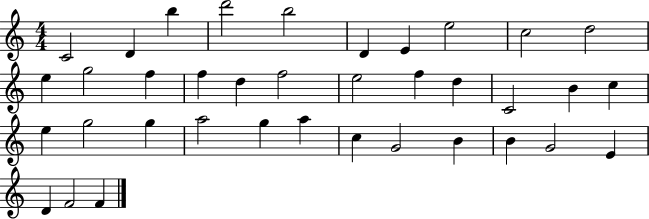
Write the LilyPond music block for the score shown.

{
  \clef treble
  \numericTimeSignature
  \time 4/4
  \key c \major
  c'2 d'4 b''4 | d'''2 b''2 | d'4 e'4 e''2 | c''2 d''2 | \break e''4 g''2 f''4 | f''4 d''4 f''2 | e''2 f''4 d''4 | c'2 b'4 c''4 | \break e''4 g''2 g''4 | a''2 g''4 a''4 | c''4 g'2 b'4 | b'4 g'2 e'4 | \break d'4 f'2 f'4 | \bar "|."
}